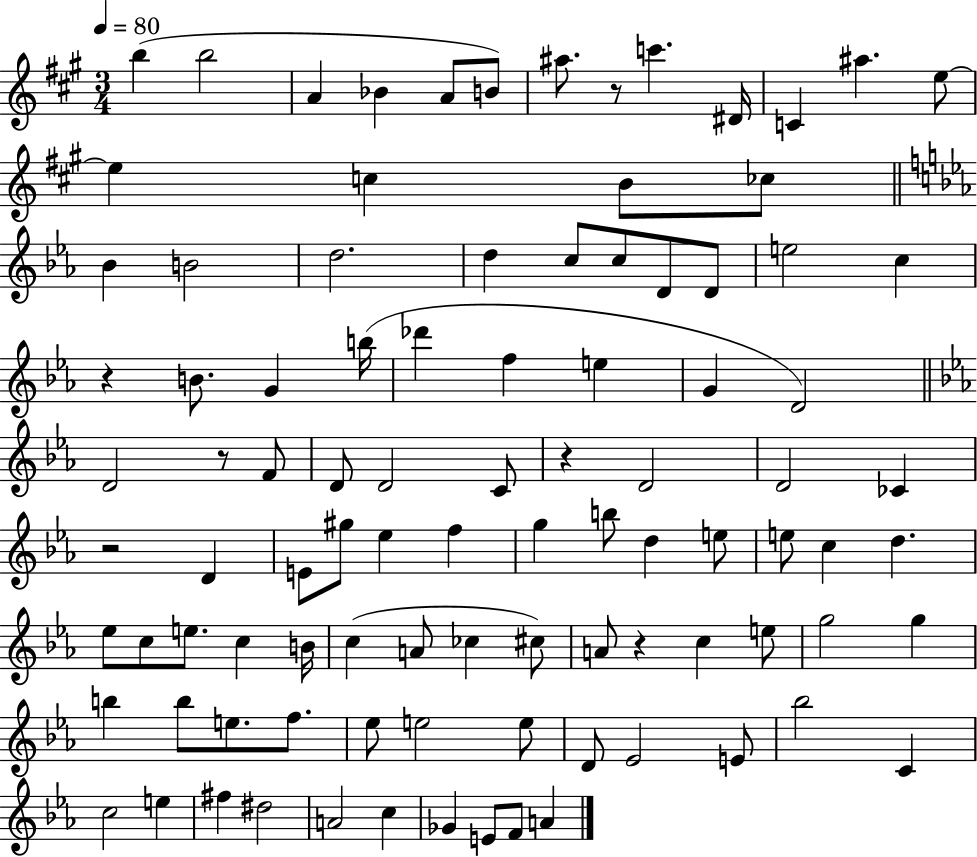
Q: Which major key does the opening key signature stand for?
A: A major